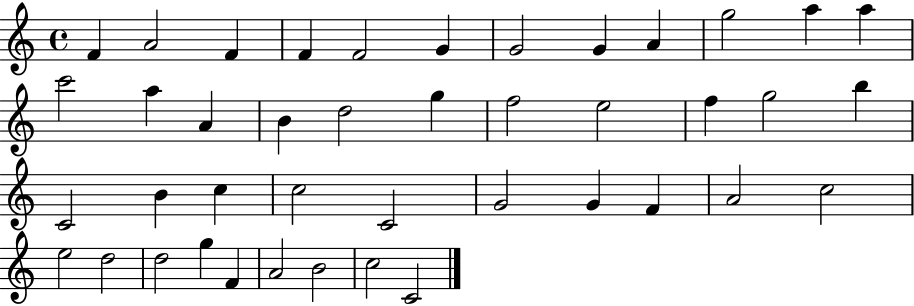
X:1
T:
M:C
L:1/8
K:C
F2 A4 F2 | F2 F4 G2 | G4 G2 A2 | g4 a2 a2 |
c'4 a2 A2 | B2 d4 g2 | f4 e4 | f2 g4 b2 |
C4 B2 c2 | c4 C4 | G4 G2 F2 | A4 c4 |
e4 d4 | d4 g2 F2 | A4 B4 | c4 C4 |]